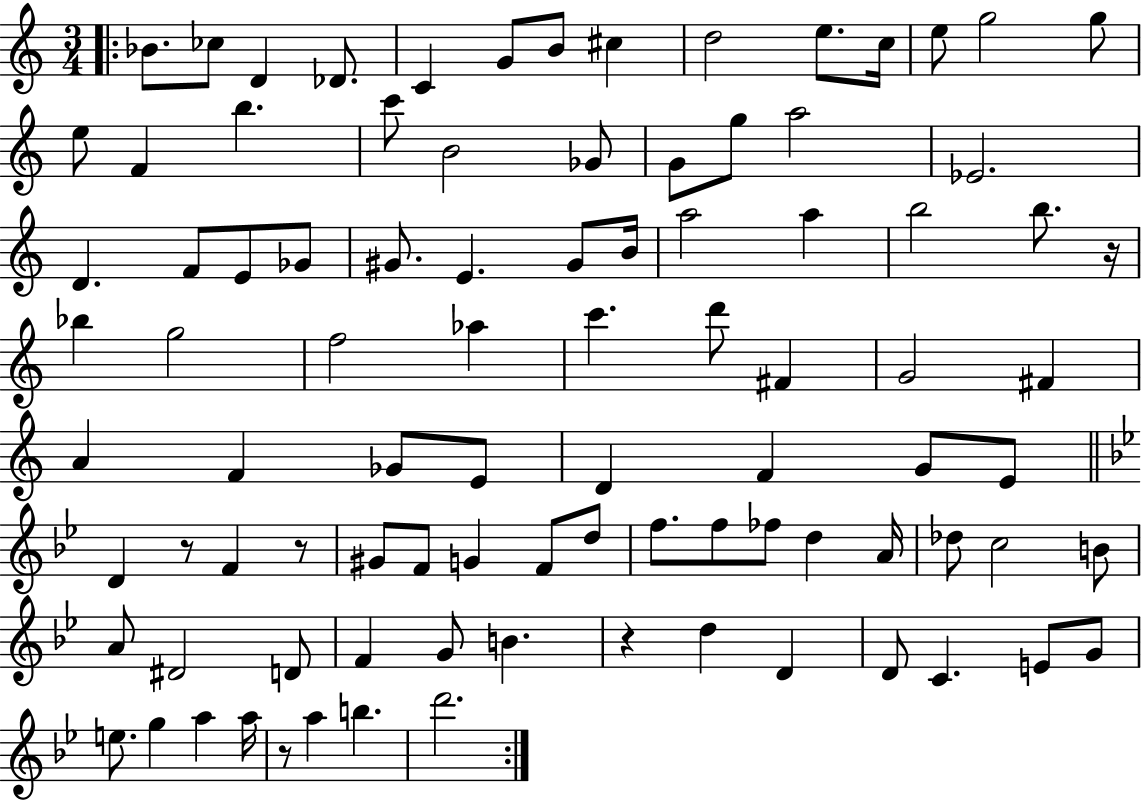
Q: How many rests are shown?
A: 5